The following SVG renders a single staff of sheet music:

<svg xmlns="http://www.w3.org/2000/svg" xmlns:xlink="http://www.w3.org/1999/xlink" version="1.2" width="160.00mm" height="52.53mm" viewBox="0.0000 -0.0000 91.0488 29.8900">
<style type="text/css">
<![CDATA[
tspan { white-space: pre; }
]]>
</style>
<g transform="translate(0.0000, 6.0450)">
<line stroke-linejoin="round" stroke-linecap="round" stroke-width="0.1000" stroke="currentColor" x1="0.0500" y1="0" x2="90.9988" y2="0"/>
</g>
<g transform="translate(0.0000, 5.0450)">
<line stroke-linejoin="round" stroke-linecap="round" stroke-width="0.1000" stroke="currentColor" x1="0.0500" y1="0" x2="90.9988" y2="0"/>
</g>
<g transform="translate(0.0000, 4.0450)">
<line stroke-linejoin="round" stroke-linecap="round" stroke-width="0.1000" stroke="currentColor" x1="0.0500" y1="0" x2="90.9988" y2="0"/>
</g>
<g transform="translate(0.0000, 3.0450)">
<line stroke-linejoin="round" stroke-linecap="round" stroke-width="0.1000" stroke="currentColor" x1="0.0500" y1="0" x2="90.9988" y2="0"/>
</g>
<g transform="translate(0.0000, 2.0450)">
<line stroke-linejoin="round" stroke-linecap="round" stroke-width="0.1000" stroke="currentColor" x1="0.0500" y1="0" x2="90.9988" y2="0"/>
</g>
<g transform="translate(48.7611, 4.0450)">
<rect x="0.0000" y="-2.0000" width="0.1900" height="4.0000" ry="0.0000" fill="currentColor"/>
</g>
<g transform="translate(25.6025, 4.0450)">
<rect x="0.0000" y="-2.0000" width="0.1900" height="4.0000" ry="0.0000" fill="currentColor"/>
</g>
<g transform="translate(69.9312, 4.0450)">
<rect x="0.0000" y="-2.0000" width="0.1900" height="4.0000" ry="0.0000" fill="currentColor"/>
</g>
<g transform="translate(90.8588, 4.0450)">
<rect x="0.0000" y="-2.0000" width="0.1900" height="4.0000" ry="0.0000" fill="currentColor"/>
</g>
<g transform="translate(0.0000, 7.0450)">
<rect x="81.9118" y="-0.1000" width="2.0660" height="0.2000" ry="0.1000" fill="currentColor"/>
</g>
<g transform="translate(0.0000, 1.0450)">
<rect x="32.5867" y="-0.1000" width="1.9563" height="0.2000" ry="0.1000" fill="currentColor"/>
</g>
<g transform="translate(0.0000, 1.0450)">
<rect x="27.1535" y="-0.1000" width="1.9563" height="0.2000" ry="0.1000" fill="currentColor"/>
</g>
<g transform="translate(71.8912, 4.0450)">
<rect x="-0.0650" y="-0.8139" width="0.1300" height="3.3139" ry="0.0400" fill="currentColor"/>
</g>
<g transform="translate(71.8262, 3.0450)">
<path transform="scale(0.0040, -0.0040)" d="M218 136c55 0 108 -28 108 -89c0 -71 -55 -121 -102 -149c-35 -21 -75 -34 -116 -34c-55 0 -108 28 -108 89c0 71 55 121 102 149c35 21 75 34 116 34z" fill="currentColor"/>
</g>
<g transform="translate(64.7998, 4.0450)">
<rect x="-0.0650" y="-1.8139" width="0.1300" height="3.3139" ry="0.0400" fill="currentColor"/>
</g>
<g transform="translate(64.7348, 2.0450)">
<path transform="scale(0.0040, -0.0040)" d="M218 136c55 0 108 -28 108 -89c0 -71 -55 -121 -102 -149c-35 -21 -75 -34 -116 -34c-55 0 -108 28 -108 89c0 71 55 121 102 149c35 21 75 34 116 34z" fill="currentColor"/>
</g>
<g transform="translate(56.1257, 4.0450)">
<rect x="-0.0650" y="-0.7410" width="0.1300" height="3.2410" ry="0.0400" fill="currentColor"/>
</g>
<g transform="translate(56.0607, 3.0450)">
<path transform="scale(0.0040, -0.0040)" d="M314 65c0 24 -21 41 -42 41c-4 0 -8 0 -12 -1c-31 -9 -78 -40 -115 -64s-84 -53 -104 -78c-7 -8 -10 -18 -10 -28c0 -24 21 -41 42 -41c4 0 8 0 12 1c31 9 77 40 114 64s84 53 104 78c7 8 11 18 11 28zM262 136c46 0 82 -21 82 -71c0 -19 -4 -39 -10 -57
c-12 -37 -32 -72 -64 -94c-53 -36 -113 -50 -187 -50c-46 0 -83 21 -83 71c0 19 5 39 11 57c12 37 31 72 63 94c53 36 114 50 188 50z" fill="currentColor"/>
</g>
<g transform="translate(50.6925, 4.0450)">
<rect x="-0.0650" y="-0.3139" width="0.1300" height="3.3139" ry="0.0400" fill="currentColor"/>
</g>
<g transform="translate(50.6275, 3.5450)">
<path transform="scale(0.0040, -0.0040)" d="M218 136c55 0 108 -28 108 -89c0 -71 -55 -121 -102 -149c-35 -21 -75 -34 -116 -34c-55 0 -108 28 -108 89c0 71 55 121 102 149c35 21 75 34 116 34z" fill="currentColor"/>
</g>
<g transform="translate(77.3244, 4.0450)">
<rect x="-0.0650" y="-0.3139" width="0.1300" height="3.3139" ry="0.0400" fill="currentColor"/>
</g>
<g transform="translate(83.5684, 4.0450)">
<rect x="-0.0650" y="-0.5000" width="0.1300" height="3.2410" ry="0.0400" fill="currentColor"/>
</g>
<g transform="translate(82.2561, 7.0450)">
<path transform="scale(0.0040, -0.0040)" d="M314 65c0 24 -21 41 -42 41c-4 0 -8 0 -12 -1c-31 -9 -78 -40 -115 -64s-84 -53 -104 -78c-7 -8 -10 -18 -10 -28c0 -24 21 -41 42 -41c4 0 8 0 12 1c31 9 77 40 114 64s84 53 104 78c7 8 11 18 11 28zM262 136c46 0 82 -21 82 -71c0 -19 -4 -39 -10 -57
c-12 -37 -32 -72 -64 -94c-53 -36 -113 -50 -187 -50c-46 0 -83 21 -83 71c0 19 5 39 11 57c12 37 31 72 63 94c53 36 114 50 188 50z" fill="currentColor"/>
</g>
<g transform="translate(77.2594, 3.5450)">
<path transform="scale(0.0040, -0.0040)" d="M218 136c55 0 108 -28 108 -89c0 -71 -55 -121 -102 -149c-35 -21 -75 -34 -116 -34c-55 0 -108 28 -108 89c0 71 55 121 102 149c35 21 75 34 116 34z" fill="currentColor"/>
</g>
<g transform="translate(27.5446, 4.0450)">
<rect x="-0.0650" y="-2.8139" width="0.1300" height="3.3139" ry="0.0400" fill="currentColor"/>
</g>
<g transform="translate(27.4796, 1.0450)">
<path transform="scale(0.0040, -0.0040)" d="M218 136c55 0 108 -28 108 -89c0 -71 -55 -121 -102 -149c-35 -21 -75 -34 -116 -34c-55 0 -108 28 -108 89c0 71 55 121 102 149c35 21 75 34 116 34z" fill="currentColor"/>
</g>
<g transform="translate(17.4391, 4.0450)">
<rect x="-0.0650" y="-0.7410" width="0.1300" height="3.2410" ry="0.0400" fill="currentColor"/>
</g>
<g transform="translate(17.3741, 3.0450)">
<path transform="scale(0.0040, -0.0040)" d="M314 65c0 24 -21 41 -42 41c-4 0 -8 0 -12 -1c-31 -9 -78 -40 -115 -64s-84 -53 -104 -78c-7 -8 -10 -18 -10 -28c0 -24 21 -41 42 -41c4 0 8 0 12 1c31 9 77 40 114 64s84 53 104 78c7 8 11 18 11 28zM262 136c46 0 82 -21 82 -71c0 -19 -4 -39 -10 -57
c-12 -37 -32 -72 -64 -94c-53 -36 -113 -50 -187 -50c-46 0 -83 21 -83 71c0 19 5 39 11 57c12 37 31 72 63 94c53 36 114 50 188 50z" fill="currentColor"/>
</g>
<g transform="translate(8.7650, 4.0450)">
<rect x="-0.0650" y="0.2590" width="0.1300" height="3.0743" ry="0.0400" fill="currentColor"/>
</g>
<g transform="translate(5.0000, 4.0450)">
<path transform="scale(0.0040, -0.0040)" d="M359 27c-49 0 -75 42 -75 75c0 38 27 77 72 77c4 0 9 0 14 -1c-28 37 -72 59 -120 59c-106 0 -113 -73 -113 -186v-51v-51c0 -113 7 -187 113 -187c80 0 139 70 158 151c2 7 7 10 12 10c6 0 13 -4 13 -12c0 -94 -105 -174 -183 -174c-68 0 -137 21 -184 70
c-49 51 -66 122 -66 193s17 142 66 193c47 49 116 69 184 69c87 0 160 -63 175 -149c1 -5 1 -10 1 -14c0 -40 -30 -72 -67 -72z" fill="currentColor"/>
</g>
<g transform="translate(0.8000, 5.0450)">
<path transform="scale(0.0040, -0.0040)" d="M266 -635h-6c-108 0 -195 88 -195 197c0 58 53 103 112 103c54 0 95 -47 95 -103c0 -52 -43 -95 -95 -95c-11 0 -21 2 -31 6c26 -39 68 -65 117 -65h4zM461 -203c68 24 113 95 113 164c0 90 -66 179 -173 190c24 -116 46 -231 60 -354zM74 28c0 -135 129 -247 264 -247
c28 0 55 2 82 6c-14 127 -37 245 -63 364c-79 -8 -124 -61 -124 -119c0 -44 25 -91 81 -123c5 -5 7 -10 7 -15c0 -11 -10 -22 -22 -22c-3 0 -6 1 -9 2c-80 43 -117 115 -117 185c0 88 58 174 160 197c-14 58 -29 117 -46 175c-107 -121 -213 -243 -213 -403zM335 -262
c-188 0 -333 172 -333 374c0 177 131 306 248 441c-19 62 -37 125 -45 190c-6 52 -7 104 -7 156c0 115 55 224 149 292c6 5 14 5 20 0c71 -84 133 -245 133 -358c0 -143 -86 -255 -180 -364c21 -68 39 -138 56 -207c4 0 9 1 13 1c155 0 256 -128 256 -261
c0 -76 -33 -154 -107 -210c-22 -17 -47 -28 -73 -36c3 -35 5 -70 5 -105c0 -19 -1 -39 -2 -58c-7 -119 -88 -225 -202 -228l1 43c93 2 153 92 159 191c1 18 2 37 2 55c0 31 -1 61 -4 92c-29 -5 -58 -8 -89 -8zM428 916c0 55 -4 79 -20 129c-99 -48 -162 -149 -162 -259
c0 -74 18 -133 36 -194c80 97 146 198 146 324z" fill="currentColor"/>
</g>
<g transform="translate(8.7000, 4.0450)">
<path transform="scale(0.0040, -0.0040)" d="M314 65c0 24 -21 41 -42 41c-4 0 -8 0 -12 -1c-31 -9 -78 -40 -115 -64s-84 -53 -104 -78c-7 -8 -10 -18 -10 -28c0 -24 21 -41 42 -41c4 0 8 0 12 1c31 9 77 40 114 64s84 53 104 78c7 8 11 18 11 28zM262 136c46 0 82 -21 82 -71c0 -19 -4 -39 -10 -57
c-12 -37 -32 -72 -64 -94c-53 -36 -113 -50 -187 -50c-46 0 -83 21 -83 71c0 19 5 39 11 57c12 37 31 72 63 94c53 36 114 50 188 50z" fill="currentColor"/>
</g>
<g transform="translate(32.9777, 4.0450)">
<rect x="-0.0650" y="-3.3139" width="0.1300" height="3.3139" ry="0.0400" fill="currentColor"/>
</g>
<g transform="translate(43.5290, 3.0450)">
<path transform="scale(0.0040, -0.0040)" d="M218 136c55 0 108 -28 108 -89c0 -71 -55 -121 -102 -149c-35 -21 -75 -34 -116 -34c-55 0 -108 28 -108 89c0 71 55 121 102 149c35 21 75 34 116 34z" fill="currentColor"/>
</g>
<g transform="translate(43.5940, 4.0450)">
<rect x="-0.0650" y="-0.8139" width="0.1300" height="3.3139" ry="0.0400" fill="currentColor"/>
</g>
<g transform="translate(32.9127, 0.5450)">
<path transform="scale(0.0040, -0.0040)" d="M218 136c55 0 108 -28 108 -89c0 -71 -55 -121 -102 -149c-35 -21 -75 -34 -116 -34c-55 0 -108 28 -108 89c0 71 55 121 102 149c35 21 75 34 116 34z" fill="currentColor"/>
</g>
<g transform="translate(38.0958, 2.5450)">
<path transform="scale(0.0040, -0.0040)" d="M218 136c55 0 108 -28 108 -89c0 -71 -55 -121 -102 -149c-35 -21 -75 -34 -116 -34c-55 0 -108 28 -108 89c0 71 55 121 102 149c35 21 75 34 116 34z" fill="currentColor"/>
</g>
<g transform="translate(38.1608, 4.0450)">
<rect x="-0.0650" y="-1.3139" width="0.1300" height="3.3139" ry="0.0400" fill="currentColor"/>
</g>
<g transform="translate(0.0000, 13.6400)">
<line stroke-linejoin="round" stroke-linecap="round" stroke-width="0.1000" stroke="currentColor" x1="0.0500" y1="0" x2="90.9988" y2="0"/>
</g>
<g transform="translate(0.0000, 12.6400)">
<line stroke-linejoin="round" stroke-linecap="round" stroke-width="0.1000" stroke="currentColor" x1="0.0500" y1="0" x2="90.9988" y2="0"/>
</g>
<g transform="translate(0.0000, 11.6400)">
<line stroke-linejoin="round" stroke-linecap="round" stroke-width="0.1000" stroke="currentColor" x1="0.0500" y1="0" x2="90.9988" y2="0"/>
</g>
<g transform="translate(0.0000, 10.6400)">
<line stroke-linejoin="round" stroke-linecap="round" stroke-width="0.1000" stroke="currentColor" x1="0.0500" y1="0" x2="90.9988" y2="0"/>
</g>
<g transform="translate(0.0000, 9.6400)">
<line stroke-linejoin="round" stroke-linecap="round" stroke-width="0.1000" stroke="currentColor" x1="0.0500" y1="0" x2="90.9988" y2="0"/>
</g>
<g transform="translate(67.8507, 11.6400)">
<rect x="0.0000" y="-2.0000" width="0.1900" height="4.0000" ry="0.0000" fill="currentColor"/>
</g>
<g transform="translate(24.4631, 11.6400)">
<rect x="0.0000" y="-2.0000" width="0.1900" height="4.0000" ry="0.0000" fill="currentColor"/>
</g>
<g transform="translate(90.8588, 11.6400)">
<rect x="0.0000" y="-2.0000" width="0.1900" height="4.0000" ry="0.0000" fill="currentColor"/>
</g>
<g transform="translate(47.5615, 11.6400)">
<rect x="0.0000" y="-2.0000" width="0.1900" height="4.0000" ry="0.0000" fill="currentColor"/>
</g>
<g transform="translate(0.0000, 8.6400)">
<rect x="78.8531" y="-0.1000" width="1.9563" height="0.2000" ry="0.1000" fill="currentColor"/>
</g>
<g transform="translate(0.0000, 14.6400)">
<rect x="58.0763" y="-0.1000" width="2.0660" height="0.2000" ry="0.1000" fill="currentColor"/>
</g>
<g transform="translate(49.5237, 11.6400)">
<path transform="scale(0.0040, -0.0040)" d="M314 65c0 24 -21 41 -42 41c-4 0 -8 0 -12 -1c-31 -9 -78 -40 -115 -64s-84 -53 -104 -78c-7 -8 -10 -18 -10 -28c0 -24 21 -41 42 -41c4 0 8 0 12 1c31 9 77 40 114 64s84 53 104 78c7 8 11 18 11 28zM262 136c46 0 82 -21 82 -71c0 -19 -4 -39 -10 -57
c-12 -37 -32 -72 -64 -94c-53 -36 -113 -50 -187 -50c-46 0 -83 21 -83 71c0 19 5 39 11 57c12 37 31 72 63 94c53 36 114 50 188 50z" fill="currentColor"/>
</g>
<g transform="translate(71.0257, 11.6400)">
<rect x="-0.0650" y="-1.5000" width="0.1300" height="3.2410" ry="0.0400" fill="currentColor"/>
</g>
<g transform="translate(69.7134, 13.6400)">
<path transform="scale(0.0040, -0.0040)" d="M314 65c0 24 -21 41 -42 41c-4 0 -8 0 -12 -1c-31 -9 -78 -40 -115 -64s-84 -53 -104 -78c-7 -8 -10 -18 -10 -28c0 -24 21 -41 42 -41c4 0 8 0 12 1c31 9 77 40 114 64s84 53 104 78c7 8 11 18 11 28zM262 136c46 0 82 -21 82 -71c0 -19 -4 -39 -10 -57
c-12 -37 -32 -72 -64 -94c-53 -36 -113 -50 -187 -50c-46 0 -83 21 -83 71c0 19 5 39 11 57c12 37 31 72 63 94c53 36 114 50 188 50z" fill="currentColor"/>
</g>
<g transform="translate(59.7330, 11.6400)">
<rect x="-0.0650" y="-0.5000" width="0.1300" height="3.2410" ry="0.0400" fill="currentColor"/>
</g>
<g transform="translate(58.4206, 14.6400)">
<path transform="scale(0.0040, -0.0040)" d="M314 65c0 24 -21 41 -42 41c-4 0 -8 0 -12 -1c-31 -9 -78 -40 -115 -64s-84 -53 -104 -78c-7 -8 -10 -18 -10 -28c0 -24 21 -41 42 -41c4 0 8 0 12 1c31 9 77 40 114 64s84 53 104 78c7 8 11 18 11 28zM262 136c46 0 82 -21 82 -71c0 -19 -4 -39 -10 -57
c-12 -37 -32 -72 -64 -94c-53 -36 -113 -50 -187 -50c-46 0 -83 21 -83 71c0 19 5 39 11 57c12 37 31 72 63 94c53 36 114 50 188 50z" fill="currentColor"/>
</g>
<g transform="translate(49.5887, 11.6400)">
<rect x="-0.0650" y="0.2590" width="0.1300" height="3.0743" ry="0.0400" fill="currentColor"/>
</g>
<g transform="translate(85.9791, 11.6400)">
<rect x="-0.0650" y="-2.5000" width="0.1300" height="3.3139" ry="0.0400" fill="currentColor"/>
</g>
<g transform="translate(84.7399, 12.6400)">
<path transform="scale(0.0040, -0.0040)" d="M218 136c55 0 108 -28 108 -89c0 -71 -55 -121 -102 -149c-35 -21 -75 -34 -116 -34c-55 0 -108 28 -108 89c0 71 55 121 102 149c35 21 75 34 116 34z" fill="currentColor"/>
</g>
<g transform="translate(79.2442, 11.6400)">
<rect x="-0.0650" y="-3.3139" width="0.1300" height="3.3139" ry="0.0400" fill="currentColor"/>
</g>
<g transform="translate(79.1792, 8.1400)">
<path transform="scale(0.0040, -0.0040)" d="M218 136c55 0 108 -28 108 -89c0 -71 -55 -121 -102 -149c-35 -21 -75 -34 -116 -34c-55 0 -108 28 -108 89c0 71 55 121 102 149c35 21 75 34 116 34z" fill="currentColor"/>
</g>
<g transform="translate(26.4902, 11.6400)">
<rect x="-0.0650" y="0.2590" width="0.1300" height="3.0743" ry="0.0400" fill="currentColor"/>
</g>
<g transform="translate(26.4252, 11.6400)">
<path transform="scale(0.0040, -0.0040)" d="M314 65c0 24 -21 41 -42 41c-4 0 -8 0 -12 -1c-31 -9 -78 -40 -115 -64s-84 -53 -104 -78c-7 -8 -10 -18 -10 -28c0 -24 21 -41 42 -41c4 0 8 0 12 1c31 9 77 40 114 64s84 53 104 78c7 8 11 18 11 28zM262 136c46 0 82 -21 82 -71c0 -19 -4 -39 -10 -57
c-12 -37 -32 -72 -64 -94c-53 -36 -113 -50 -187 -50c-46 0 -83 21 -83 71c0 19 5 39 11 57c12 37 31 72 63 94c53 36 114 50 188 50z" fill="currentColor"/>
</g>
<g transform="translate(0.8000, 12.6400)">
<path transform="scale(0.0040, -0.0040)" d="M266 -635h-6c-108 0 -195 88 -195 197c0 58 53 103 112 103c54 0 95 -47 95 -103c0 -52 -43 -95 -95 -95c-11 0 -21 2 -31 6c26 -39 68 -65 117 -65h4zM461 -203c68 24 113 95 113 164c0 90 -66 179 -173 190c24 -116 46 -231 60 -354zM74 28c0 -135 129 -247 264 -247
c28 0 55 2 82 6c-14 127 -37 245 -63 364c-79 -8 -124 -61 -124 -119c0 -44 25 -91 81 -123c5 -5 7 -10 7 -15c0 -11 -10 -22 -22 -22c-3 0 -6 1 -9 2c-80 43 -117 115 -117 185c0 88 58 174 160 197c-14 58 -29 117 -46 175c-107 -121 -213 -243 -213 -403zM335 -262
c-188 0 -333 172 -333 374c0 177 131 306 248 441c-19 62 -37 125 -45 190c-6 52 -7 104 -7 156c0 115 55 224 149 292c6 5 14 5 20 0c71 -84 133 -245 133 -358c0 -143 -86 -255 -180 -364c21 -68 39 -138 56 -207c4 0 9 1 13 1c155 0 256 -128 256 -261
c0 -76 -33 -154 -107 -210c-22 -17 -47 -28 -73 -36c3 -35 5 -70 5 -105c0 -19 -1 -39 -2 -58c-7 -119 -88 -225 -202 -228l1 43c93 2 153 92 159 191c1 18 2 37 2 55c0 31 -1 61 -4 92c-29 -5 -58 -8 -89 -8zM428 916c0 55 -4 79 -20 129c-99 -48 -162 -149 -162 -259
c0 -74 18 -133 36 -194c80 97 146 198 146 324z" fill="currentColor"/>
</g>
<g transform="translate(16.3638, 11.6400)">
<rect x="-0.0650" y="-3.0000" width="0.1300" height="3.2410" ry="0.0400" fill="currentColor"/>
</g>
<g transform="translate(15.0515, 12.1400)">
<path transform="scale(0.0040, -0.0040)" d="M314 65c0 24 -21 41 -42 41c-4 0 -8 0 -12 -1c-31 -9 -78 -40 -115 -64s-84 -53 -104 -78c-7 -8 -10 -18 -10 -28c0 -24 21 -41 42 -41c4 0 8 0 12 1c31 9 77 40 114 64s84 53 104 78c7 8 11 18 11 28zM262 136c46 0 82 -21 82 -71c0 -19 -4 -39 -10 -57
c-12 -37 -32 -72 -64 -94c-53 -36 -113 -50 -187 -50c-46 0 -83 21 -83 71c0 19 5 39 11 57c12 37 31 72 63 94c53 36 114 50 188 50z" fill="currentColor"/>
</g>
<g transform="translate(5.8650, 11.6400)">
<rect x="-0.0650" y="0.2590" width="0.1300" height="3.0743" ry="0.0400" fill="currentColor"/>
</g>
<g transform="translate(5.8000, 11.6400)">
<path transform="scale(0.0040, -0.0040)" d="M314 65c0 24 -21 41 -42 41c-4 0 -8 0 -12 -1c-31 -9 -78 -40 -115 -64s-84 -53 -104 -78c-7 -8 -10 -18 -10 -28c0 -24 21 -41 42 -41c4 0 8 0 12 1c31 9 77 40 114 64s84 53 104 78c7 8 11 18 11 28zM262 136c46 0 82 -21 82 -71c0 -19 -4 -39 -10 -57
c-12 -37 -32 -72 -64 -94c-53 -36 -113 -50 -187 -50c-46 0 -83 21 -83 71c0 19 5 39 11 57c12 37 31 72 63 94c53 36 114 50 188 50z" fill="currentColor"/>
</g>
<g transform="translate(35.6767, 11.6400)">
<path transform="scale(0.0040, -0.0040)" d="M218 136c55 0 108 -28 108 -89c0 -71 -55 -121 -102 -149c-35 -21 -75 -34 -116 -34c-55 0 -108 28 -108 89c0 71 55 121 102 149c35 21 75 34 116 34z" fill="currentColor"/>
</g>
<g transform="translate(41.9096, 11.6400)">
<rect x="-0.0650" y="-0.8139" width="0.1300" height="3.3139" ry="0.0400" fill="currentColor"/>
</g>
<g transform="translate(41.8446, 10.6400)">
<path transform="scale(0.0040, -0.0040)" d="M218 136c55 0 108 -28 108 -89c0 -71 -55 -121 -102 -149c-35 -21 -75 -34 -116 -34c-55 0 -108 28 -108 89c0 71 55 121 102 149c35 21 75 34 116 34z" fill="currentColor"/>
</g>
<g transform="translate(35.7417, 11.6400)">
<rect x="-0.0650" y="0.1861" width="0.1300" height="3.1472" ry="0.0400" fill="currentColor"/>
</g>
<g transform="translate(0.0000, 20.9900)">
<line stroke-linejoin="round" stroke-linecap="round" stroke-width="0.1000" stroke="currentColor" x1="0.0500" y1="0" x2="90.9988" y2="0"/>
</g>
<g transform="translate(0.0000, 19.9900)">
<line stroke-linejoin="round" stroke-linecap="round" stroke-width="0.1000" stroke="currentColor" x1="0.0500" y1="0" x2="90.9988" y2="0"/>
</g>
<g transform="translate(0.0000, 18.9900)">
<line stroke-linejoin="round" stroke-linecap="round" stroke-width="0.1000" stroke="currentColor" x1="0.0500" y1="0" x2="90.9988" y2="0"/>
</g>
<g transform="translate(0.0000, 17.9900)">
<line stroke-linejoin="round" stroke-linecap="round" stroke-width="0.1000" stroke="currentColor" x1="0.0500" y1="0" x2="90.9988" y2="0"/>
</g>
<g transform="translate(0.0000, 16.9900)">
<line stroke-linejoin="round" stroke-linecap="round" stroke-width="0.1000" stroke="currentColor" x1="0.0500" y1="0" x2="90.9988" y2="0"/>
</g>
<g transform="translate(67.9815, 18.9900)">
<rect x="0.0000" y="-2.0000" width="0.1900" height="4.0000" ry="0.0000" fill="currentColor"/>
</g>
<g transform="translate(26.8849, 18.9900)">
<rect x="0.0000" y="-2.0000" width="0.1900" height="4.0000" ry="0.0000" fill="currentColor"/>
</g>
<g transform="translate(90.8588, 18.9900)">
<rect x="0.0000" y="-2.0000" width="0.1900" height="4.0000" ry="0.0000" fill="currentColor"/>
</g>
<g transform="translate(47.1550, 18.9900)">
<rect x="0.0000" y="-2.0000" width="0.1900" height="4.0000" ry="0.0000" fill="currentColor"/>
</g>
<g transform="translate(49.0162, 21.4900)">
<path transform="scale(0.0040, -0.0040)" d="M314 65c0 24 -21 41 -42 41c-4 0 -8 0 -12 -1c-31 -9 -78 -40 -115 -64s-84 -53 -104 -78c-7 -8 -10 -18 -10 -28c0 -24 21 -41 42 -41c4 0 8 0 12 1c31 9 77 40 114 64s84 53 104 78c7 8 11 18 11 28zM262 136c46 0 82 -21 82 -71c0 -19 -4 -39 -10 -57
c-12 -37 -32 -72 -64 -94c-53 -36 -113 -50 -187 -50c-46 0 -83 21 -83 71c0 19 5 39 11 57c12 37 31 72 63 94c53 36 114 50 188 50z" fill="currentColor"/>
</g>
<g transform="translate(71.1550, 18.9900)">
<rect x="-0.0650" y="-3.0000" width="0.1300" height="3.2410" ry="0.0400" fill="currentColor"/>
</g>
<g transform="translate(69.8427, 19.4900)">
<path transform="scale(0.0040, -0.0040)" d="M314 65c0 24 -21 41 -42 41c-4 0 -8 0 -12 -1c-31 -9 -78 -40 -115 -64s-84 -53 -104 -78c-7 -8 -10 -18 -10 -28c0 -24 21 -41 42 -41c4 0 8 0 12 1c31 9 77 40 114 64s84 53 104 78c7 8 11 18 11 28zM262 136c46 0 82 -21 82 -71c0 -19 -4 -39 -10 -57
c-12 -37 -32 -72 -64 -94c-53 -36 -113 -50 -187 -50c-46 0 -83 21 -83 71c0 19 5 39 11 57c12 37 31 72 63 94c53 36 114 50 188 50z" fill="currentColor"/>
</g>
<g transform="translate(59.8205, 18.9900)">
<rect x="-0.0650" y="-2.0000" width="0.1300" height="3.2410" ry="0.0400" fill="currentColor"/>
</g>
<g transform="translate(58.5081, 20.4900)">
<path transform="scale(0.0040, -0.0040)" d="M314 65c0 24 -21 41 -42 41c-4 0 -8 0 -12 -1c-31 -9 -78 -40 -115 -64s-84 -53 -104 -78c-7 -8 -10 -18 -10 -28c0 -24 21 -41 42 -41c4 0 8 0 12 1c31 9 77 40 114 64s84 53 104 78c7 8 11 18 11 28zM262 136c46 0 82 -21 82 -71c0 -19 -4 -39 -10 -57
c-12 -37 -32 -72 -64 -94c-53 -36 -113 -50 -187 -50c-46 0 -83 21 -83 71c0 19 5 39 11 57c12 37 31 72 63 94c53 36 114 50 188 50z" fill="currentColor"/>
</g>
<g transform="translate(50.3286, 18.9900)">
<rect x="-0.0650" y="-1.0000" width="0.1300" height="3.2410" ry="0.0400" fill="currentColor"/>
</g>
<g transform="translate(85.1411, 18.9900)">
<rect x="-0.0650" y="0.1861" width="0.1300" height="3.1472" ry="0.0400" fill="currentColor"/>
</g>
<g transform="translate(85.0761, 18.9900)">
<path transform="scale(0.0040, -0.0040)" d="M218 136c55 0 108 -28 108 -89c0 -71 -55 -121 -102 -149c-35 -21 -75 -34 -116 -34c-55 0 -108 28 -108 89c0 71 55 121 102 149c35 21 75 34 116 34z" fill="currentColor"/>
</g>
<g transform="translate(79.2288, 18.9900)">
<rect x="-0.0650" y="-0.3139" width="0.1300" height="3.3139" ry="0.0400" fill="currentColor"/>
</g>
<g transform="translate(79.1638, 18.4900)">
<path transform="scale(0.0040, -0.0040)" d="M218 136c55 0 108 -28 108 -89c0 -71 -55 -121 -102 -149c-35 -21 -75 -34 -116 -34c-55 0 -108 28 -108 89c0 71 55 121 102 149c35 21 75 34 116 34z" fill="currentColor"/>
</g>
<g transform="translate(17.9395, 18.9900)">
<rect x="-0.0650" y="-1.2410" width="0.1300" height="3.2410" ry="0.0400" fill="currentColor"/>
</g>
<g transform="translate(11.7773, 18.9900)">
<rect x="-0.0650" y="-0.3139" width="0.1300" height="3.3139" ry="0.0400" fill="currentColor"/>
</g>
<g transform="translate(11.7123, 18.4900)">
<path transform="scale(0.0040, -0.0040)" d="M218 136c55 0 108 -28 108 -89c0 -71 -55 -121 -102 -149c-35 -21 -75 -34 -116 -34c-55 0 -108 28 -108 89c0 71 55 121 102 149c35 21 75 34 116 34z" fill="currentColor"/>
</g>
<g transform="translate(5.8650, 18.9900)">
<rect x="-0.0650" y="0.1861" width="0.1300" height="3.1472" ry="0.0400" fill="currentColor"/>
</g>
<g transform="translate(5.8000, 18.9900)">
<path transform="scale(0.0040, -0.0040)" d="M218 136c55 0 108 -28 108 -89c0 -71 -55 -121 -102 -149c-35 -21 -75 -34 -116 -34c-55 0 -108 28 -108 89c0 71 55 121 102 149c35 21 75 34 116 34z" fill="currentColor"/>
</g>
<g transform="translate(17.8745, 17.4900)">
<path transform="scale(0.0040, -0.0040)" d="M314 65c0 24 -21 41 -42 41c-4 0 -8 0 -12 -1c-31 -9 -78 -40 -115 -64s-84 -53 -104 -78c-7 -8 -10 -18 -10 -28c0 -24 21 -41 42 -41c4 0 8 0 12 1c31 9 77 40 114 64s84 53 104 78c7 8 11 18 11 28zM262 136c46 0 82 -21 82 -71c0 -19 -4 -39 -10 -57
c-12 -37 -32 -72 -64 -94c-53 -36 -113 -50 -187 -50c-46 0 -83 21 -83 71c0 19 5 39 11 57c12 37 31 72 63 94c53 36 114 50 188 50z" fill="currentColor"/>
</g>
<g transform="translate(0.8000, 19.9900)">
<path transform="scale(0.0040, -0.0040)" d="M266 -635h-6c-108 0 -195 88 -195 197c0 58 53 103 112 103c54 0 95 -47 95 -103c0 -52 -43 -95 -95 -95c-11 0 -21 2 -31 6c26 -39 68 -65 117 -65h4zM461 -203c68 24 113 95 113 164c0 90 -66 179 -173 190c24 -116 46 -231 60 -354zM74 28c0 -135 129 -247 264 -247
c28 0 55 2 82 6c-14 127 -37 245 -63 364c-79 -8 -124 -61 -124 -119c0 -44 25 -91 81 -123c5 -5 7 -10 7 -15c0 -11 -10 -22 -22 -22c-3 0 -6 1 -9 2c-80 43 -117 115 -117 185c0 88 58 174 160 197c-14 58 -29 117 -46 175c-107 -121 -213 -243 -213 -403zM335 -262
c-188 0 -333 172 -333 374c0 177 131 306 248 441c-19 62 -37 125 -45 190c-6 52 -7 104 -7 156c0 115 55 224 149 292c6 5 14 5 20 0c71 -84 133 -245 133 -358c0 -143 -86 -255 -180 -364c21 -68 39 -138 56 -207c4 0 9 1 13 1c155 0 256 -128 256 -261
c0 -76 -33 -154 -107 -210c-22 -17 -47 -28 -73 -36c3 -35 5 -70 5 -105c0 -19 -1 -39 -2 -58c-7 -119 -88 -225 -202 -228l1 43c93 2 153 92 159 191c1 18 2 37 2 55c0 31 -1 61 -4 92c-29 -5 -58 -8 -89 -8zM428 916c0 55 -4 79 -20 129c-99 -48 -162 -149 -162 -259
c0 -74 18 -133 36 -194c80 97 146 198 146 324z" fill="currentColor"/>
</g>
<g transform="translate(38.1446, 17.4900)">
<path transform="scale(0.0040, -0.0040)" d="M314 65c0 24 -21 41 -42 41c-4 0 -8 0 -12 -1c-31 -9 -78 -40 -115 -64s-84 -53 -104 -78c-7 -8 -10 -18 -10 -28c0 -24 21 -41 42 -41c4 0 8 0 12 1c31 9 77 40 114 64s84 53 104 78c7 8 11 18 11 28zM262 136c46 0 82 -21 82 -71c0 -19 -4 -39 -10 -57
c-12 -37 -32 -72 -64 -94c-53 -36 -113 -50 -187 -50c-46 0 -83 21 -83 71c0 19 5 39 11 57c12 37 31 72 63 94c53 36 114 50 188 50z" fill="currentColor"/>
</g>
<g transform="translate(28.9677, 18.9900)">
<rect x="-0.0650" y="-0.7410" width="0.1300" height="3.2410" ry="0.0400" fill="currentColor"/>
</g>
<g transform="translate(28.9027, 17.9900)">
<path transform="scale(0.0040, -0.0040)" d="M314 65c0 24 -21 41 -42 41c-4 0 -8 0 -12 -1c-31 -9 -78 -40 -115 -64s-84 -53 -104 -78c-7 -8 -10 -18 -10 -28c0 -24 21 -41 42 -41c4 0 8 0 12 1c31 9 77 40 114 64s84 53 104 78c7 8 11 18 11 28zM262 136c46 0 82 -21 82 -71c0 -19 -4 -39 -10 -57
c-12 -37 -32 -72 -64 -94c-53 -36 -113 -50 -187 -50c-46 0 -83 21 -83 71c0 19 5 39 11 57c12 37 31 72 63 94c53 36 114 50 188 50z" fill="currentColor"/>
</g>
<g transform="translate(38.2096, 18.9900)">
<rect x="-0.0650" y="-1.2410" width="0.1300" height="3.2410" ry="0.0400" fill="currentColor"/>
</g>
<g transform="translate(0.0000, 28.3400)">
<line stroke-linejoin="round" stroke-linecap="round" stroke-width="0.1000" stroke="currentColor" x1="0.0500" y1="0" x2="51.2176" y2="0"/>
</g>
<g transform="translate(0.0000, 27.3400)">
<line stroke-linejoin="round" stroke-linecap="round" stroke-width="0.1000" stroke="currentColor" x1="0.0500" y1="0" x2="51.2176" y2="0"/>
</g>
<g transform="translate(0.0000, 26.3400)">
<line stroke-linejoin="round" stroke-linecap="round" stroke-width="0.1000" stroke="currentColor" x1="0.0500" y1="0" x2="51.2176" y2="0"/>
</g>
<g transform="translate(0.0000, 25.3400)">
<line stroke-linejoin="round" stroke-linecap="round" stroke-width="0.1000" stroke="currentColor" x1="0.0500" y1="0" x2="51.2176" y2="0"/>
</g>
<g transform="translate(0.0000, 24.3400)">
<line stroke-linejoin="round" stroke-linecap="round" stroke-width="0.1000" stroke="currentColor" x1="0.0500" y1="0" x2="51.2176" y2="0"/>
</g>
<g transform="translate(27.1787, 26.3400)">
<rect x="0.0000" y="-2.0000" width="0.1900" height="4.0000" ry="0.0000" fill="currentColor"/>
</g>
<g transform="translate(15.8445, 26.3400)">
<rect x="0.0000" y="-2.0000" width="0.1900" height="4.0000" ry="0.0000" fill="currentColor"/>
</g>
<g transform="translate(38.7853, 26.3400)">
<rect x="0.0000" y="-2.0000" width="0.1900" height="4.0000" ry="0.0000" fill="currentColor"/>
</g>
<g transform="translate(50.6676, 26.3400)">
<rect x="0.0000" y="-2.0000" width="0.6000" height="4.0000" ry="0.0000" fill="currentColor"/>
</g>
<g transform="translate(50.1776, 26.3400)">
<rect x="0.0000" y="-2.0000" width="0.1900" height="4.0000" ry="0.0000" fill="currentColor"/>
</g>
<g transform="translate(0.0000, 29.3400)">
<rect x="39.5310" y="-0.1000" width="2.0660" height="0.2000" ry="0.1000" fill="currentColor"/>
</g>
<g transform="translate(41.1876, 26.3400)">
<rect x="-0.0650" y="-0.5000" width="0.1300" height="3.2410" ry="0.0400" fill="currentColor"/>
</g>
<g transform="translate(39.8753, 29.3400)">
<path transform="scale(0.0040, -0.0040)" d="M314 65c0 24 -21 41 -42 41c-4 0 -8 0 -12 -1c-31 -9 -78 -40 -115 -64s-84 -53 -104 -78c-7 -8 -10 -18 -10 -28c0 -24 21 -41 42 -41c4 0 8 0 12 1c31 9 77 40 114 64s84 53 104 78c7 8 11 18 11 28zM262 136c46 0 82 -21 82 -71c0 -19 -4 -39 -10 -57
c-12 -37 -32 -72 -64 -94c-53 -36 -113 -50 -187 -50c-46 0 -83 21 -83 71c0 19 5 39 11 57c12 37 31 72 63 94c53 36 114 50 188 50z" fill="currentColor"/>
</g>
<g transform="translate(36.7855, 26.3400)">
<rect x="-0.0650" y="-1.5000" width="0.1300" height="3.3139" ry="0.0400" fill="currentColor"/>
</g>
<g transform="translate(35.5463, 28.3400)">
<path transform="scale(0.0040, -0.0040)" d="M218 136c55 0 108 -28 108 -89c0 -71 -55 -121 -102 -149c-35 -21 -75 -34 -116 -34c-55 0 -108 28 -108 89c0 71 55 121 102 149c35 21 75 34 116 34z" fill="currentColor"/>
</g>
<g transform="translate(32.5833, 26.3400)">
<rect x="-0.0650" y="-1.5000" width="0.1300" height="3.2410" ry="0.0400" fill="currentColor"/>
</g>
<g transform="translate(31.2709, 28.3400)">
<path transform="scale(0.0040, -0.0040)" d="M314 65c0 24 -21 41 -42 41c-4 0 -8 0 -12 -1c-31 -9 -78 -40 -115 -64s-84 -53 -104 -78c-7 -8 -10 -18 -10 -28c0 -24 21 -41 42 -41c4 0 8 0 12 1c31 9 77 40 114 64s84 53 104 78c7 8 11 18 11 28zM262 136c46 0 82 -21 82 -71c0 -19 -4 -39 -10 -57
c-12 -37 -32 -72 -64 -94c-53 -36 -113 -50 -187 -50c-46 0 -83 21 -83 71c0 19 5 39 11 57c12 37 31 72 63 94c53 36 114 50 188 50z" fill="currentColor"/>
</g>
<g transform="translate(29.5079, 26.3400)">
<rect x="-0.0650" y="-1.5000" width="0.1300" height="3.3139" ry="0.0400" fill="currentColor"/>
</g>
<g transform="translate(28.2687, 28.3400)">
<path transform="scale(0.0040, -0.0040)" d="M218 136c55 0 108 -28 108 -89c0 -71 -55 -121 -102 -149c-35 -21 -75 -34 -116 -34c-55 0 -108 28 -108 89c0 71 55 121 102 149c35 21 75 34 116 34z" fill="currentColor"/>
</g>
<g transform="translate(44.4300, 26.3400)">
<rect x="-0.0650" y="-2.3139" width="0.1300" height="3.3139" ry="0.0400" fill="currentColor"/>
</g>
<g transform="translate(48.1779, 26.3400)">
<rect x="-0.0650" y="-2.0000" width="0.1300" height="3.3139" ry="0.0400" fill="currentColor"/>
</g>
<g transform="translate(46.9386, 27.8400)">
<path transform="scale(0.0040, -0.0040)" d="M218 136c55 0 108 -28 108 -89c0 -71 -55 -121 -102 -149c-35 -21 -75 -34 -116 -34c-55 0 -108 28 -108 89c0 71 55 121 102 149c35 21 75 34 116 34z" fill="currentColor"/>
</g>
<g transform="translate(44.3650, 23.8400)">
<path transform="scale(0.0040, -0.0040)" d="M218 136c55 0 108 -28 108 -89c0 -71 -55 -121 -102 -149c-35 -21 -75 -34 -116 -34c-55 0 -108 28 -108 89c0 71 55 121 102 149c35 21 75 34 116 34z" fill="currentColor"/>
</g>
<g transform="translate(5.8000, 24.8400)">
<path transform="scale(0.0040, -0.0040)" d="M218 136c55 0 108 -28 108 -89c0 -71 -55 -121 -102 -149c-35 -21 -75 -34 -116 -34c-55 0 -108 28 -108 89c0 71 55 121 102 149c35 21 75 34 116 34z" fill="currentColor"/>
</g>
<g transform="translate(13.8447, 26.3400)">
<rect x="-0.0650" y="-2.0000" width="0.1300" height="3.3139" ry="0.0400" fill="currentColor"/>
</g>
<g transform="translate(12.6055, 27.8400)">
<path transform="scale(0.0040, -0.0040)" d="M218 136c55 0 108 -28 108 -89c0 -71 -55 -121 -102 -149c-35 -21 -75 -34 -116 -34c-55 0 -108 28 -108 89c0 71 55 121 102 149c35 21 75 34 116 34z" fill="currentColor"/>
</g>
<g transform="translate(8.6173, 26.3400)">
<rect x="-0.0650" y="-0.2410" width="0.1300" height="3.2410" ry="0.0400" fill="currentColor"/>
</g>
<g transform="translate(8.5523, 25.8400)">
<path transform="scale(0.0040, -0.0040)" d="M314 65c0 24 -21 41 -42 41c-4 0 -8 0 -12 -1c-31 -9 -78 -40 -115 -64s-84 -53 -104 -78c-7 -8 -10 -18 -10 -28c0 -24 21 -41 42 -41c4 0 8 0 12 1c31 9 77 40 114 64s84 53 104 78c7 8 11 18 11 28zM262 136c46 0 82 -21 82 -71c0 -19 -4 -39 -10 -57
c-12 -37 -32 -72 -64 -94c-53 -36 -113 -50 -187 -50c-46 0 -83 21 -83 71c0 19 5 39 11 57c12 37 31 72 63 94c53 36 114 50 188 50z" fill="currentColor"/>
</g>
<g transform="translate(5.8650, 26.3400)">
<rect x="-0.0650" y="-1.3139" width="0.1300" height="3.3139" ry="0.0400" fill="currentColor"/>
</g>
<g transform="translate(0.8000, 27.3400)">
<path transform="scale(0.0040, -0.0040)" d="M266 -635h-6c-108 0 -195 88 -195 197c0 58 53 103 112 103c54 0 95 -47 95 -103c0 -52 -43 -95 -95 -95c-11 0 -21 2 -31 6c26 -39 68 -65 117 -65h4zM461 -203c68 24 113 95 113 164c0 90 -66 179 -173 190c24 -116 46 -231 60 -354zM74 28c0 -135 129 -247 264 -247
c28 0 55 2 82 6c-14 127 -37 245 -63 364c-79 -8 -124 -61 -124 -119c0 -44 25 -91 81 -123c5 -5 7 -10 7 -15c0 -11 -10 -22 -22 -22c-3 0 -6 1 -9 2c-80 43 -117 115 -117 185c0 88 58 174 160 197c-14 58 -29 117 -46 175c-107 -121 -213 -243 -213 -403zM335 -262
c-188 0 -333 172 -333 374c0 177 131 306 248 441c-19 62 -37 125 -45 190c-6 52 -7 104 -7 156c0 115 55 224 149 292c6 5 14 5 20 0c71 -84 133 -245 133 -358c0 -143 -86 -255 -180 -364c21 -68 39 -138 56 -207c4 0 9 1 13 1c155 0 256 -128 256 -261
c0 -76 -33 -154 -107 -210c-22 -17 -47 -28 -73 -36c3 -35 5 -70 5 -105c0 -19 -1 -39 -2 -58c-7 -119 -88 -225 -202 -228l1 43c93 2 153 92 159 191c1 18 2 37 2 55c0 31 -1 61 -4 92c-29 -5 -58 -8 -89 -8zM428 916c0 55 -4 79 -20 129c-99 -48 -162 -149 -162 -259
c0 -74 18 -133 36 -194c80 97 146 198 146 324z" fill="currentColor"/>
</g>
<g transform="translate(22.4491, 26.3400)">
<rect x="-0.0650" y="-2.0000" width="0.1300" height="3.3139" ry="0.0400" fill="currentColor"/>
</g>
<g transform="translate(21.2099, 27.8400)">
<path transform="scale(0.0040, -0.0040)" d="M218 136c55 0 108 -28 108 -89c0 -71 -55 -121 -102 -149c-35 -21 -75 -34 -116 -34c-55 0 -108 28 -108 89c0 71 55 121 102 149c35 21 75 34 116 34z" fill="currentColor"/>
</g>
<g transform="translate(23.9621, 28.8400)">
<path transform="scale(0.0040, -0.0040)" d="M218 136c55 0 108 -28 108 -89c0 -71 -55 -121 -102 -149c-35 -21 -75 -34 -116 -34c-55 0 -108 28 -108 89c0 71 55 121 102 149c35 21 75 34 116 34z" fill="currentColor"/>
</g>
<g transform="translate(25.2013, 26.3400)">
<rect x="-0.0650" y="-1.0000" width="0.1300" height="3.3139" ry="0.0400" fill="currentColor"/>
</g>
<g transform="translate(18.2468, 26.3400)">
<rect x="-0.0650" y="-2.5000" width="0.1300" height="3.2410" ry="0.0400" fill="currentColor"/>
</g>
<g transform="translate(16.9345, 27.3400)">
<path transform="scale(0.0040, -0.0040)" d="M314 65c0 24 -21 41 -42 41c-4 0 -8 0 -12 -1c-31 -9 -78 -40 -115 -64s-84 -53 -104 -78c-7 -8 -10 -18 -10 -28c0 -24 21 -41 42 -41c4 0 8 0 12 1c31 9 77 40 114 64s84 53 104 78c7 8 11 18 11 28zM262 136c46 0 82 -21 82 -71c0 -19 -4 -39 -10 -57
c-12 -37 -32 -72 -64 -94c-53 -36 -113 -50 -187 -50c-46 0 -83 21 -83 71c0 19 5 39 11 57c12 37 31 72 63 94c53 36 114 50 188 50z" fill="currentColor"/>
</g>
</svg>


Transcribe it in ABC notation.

X:1
T:
M:C
L:1/8
K:C
B4 d4 | a2 b2 e2 d2 | c2 d4 f2 | d2 c2 C4 |
B4 A4 | B4 B2 d2 | B4 C4 | E4 b2 G2 |
B2 c2 e4 | d4 e4 | D4 F4 | A4 c2 B2 |
e2 c4 F2 | G4 F2 D2 | E2 E4 E2 | C4 g2 F2 |]